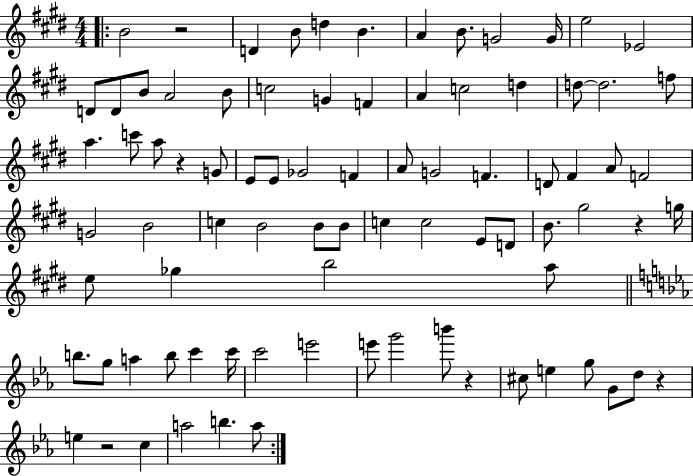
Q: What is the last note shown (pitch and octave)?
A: A5